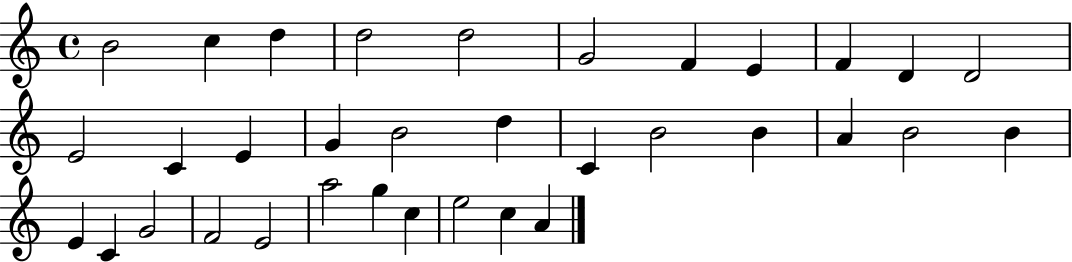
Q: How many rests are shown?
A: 0